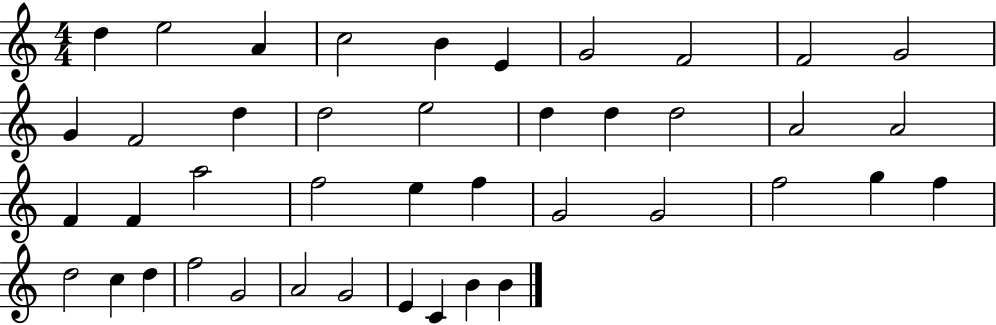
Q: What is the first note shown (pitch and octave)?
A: D5